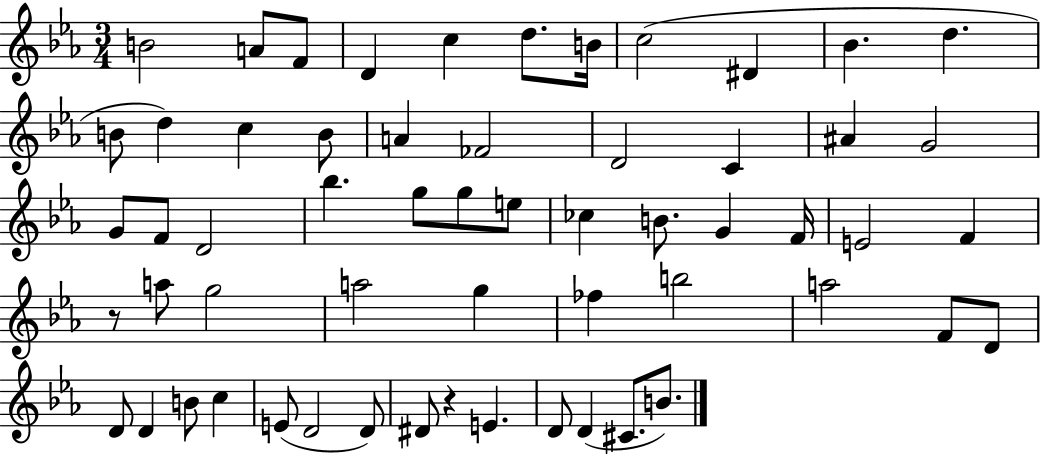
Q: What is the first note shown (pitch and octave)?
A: B4